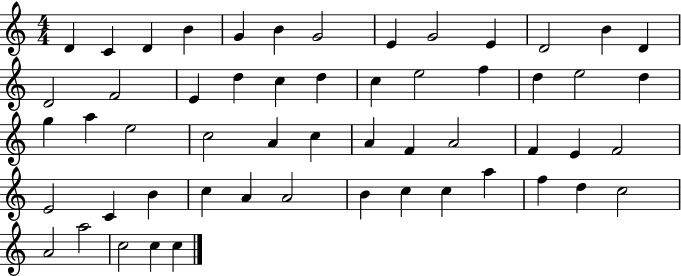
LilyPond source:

{
  \clef treble
  \numericTimeSignature
  \time 4/4
  \key c \major
  d'4 c'4 d'4 b'4 | g'4 b'4 g'2 | e'4 g'2 e'4 | d'2 b'4 d'4 | \break d'2 f'2 | e'4 d''4 c''4 d''4 | c''4 e''2 f''4 | d''4 e''2 d''4 | \break g''4 a''4 e''2 | c''2 a'4 c''4 | a'4 f'4 a'2 | f'4 e'4 f'2 | \break e'2 c'4 b'4 | c''4 a'4 a'2 | b'4 c''4 c''4 a''4 | f''4 d''4 c''2 | \break a'2 a''2 | c''2 c''4 c''4 | \bar "|."
}